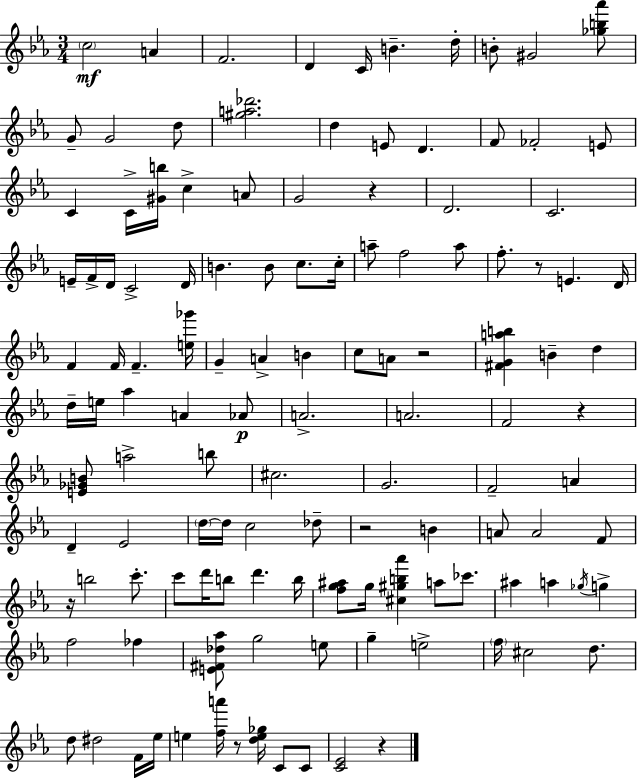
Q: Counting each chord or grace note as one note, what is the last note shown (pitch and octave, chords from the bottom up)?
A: [C4,Eb4]